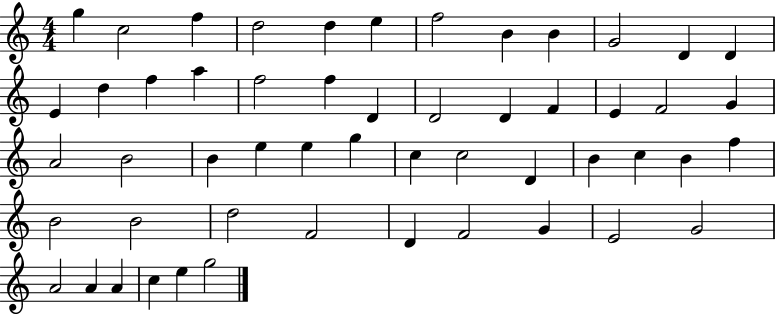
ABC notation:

X:1
T:
M:4/4
L:1/8
K:C
g2 c4 f2 | d4 d2 e2 | f4 B2 B2 | G4 D2 D2 |
E2 d2 f2 a2 | f4 f2 D2 | D4 D2 F2 | E2 F4 G2 |
A4 B4 | B2 e2 e2 g2 | c2 c4 D2 | B2 c2 B2 f2 |
B4 B4 | d4 F4 | D2 F4 G2 | E4 G4 |
A4 A2 A2 | c2 e2 g4 |]